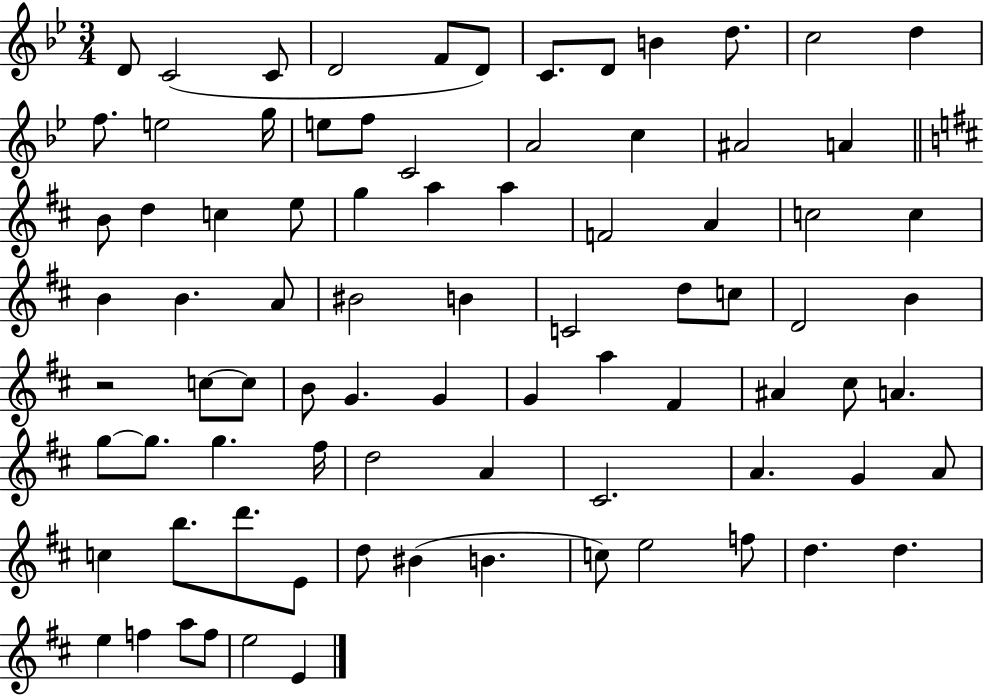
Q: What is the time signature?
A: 3/4